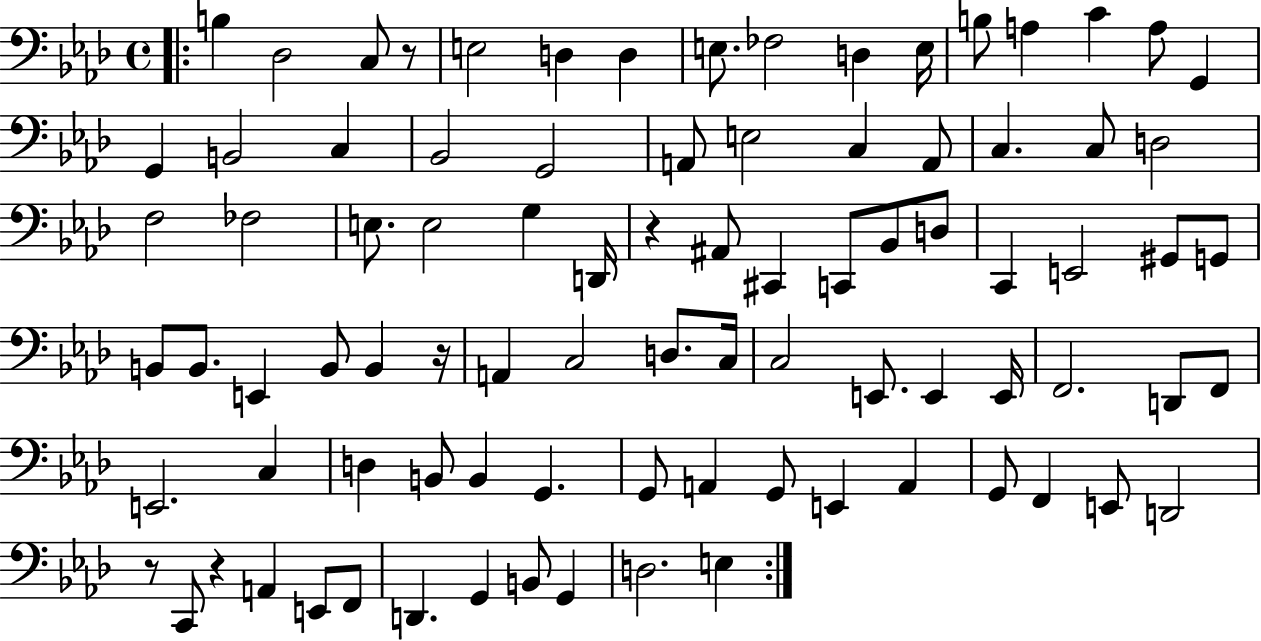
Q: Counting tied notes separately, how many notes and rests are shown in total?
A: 88